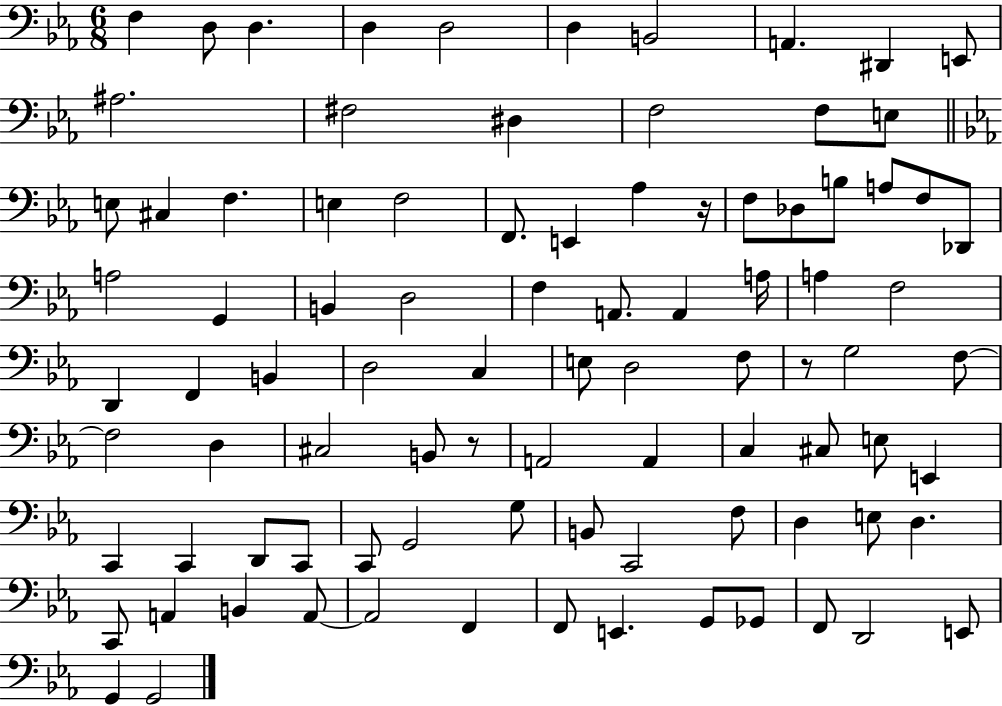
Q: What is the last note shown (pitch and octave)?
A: G2